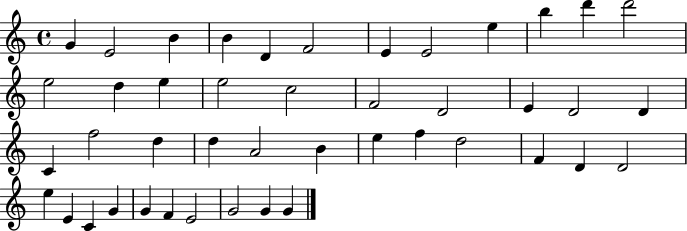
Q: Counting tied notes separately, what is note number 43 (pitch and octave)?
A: G4